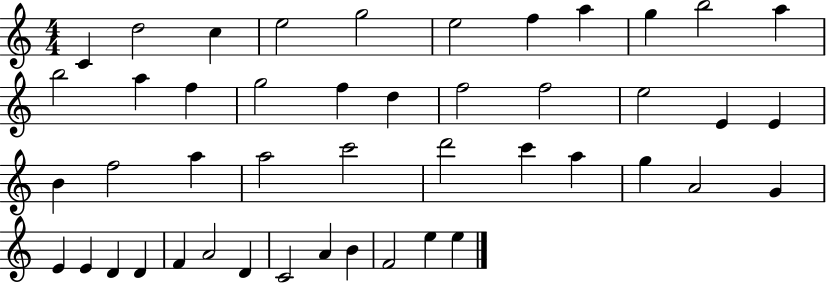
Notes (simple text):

C4/q D5/h C5/q E5/h G5/h E5/h F5/q A5/q G5/q B5/h A5/q B5/h A5/q F5/q G5/h F5/q D5/q F5/h F5/h E5/h E4/q E4/q B4/q F5/h A5/q A5/h C6/h D6/h C6/q A5/q G5/q A4/h G4/q E4/q E4/q D4/q D4/q F4/q A4/h D4/q C4/h A4/q B4/q F4/h E5/q E5/q